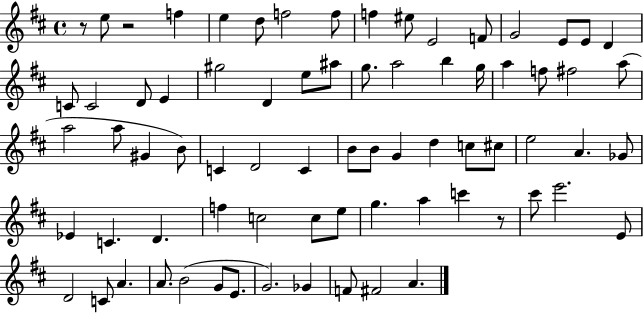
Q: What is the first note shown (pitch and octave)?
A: E5